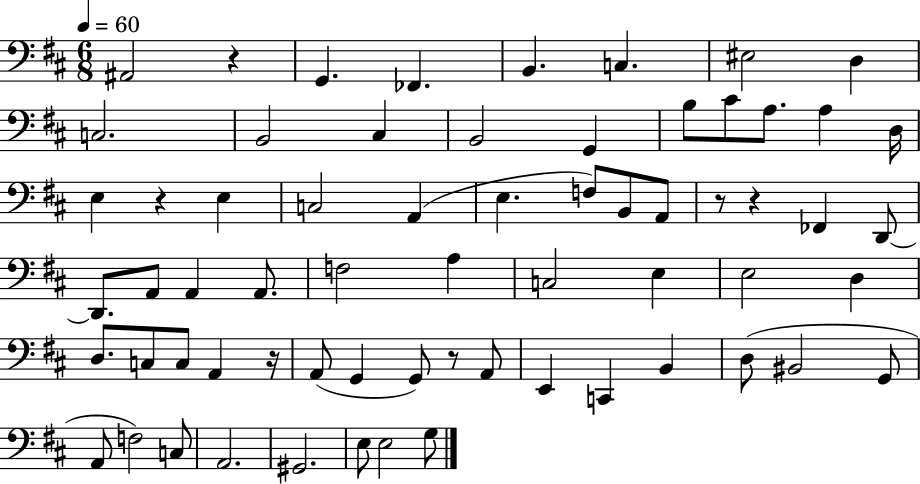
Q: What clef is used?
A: bass